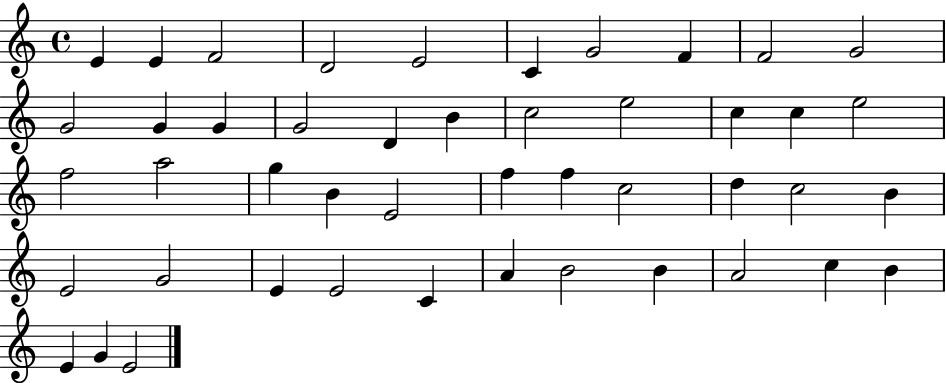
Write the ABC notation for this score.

X:1
T:
M:C
L:1/8
K:C
E2 E2 F4 | D4 E4 | C2 G4 F2 | F4 G4 |
G4 G2 G2 | G4 D2 B2 | c4 e4 | c2 c2 e4 |
f4 a4 | g2 B2 E4 | f2 f2 c4 | d2 c4 B2 |
E4 G4 | E2 E4 C2 | A2 B4 B2 | A4 c2 B2 |
E2 G2 E4 |]